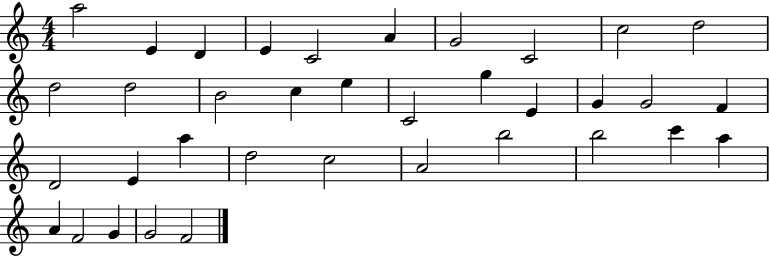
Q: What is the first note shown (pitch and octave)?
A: A5